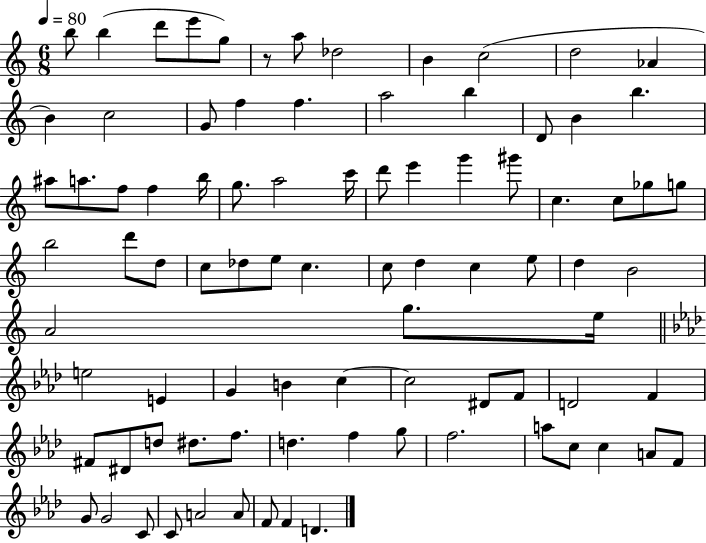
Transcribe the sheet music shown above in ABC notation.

X:1
T:
M:6/8
L:1/8
Q:1/4=80
K:C
b (b2 d' e' g) | z a _d4 | B2 (c4 | d4 _A2 |
B2) c4 | G f2 f3 | a4 b2 | D B2 b3 |
^a =a3/2 f f2 b/2 | g3/2 a4 c'/2 | d' e'2 g'2 ^g' | c3 c _g =g |
b4 d' d | c _d e c3 | c d2 c2 e | d2 B4 |
A4 g3/2 e/2 ||
K:Ab
=e4 =E2 | G2 =B2 c2- | c4 ^D F | =D4 F2 |
^F ^D =d ^d3/2 =f3/2 | =d3 f2 g | f6 | =a c c2 =A F |
G G4 C | C =A4 =A | F F2 =D3 |]